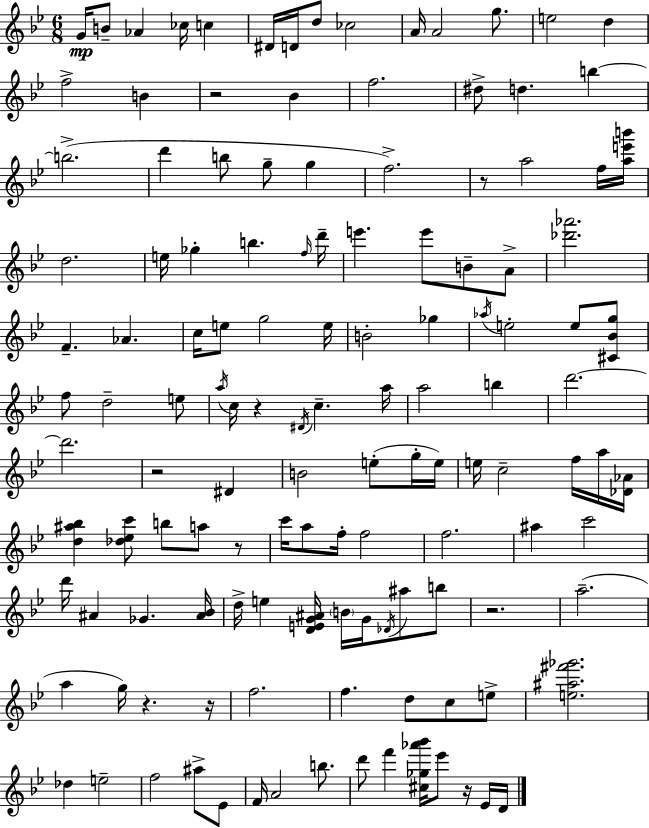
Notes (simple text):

G4/s B4/e Ab4/q Cb5/s C5/q D#4/s D4/s D5/e Cb5/h A4/s A4/h G5/e. E5/h D5/q F5/h B4/q R/h Bb4/q F5/h. D#5/e D5/q. B5/q B5/h. D6/q B5/e G5/e G5/q F5/h. R/e A5/h F5/s [A5,E6,B6]/s D5/h. E5/s Gb5/q B5/q. {F5/s} D6/s E6/q. E6/e B4/e A4/e [Db6,Ab6]/h. F4/q. Ab4/q. C5/s E5/e G5/h E5/s B4/h Gb5/q {Ab5/s} E5/h E5/e [C#4,Bb4,G5]/e F5/e D5/h E5/e {A5/s} C5/s R/q {D#4/s} C5/q. A5/s A5/h B5/q D6/h. D6/h. R/h D#4/q B4/h E5/e G5/s E5/s E5/s C5/h F5/s A5/s [Db4,Ab4]/s [D5,A#5,Bb5]/q [Db5,Eb5,C6]/e B5/e A5/e R/e C6/s A5/e F5/s F5/h F5/h. A#5/q C6/h D6/s A#4/q Gb4/q. [A#4,Bb4]/s D5/s E5/q [D4,E4,G4,A#4]/s B4/s G4/s {Db4/s} A#5/e B5/e R/h. A5/h. A5/q G5/s R/q. R/s F5/h. F5/q. D5/e C5/e E5/e [E5,A#5,F#6,Gb6]/h. Db5/q E5/h F5/h A#5/e Eb4/e F4/s A4/h B5/e. D6/e F6/q [C#5,Gb5,Ab6,Bb6]/s Eb6/e R/s Eb4/s D4/s